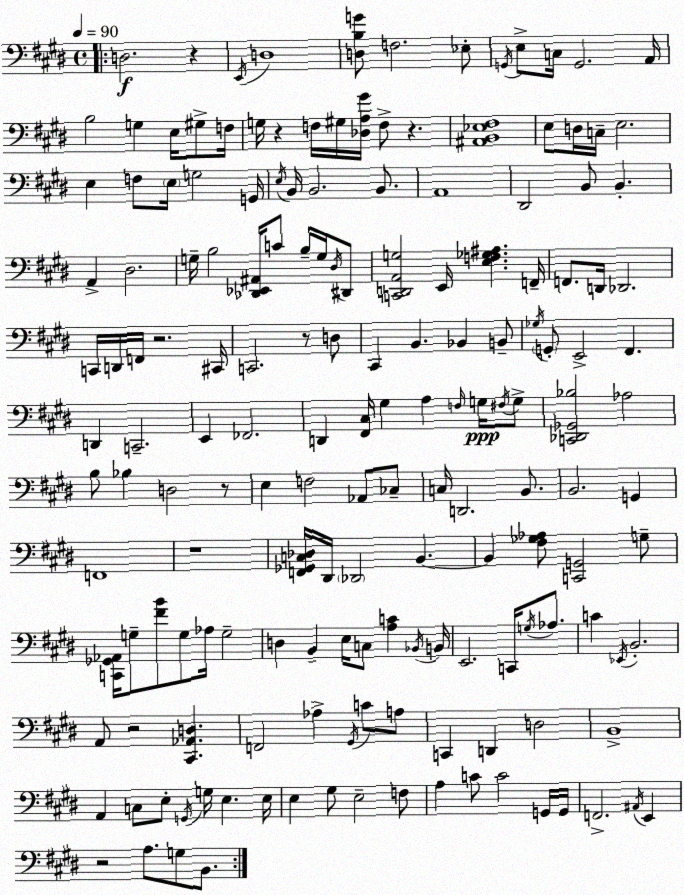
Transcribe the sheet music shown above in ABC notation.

X:1
T:
M:C
L:1/8
Q:1/4=90
K:E clef=bass
|: !f!=D,6 z2 | {/E,,/2} =D,8 | [=D,B,=G] =F,6 ._E, | {/=G,,/2} !accent!E, =C,/2 =G,,6 A,,/2 |
B,4 =G,2 E,/2 !accent!^G, =F,/2 | =G,/2 z2 =F,/2 ^G,/2 [_D,A,^G]/2 !accent!=F, z3 | [^A,,B,,_E,F,]8 | E, =D,/2 !tenuto!=C,/2 E,6 |
E,2 =F, E,/2 =G,4 =G,,/2 | {/E,/2} B,,/2 B,,6 B,,3/2 | A,,8 | D,,4 B,, .B,,3 |
!accent!A,,2 D,6 | !tenuto!=G,/2 B,4 [_D,,_E,,^A,,]/2 =C !tenuto!B,/2 =G,/2 {/^D,/2} ^D,, | [=C,,=D,,A,,=G,]4 E,,/2 [E,=F,_G,^A,]3 !tenuto!=F,,/2 | =F,,3/2 =D,,/2 _D,,6 |
=C,,/2 =D,,/2 =F,,/2 z6 ^C,,/2 | =C,,6 z =D, | C,,2 B,,3 _B,,2 !tenuto!=B,, | {/_G,/2} .=G,, !accent!E,,4 F,,3 |
=D,,2 !tenuto!=C,,6 | E,,2 _F,,6 | =D,,2 [F,,C,]/2 G,2 A,2 {=F,/2} !ppp!=G,/2 {/^F,/2} !accent!=G, | [=C,,_D,,_G,,_B,]4 _A,4 |
B, _B,2 =D,4 z | E,2 =F,4 _A,, !tenuto!_C, | =C,/2 =D,,6 B,,3/2 | B,,6 =G,,2 |
=F,,8 | z8 | [=F,,_G,,=C,_D,]/2 ^D,,/2 _D,,4 B,,3- | B,,2 [F,_G,_A,] [=C,,=G,,]4 !tenuto!=G, |
[=C,,_G,,_A,,]/2 !tenuto!=G, [FB] =G, _A,/2 !tenuto!=G,4 | =D,2 !tenuto!B,,2 E,/2 =C, [A,=C]2 {/_B,,/2} =B,,/2 | E,,6 =C,,/2 {/=G,/2} _A,3/2 | =C2 {/_E,,/2} .B,,6 |
A,, z4 [C,,_A,,=D,]3 | =F,,4 !accent!_A,2 {/G,,/2} =C =A, | =C,,2 =D,,2 =D,4 | !accent!B,,8 |
A,,2 =C, .E, {/=G,,/2} =G,/2 E,3 E,/2 | E,2 G, !tenuto!E,4 =F, | A,2 =C =C4 =G,,/2 =G,,/2 | !accent!=F,,6 {/^A,,/2} E,,2 |
z4 A,3/2 =G, B,,3/2 :|